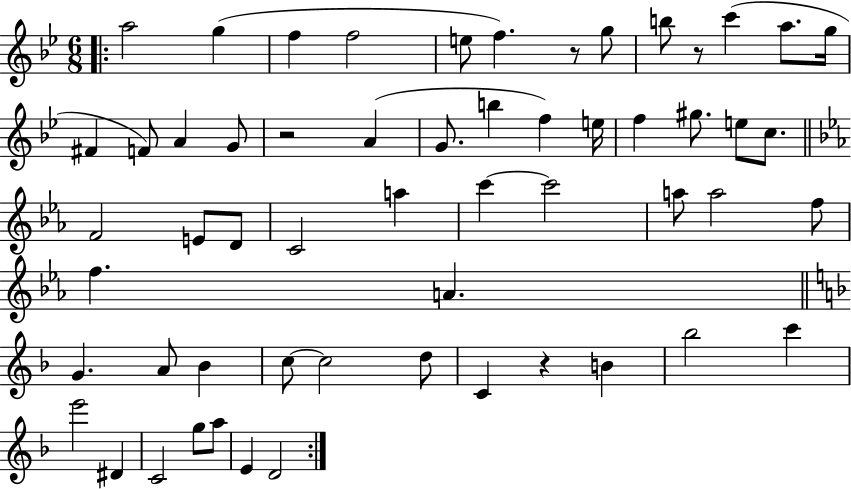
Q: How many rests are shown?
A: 4